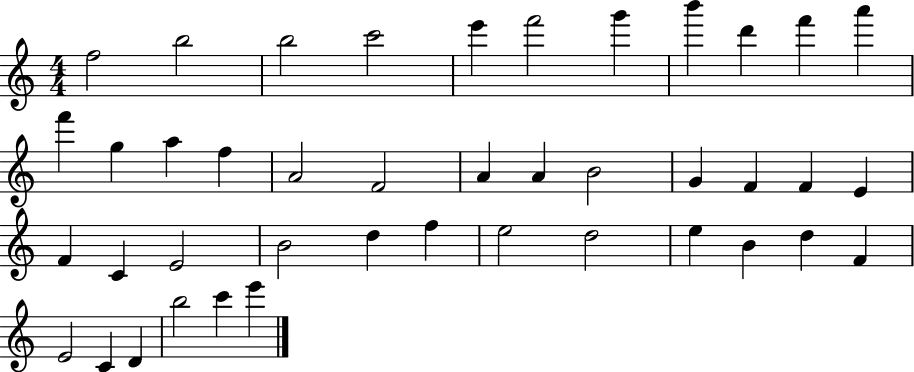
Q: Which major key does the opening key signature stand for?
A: C major